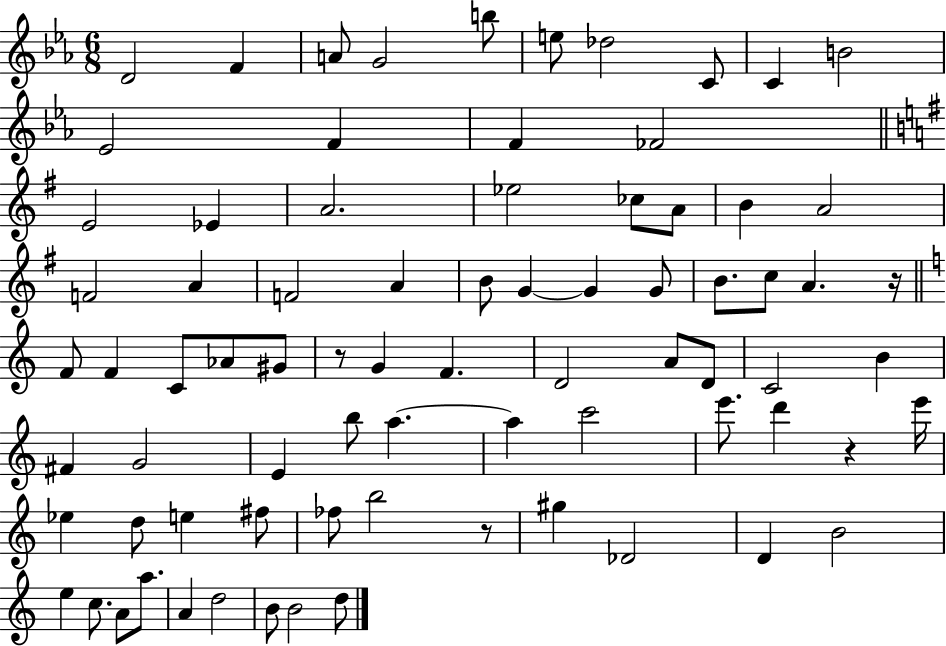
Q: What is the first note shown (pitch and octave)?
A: D4